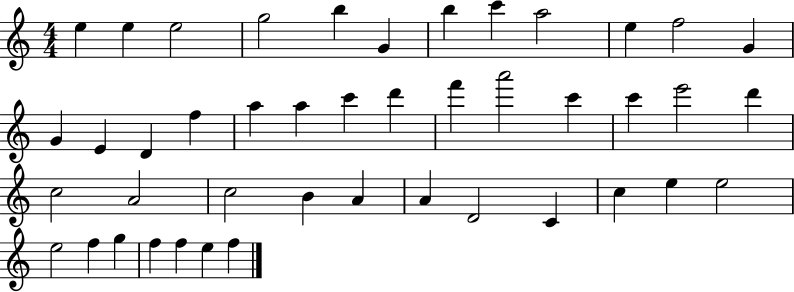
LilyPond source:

{
  \clef treble
  \numericTimeSignature
  \time 4/4
  \key c \major
  e''4 e''4 e''2 | g''2 b''4 g'4 | b''4 c'''4 a''2 | e''4 f''2 g'4 | \break g'4 e'4 d'4 f''4 | a''4 a''4 c'''4 d'''4 | f'''4 a'''2 c'''4 | c'''4 e'''2 d'''4 | \break c''2 a'2 | c''2 b'4 a'4 | a'4 d'2 c'4 | c''4 e''4 e''2 | \break e''2 f''4 g''4 | f''4 f''4 e''4 f''4 | \bar "|."
}